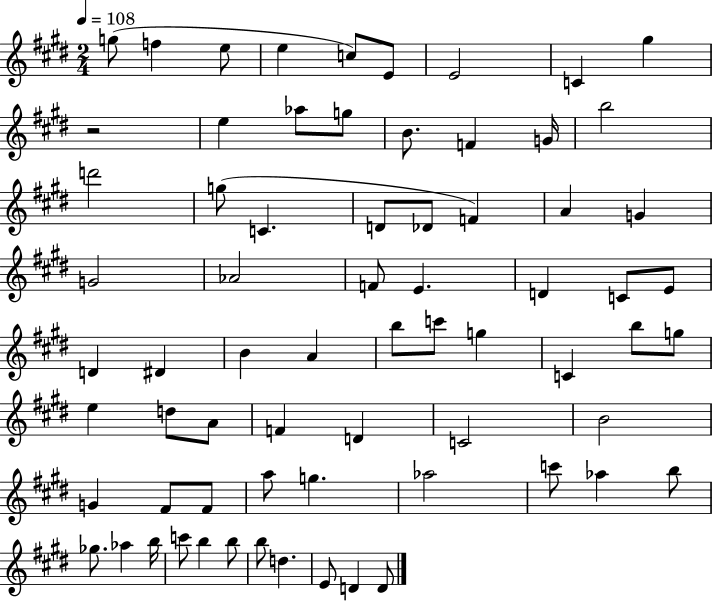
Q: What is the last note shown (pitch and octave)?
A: D4